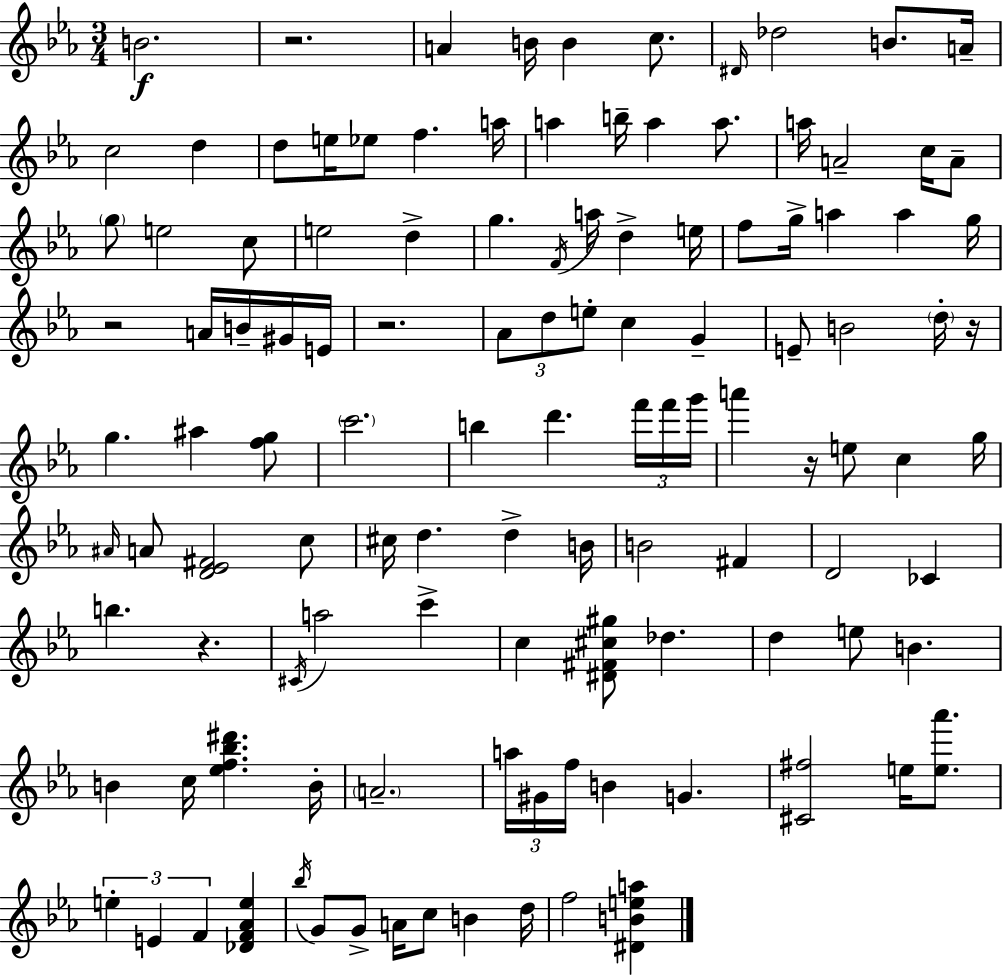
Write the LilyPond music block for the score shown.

{
  \clef treble
  \numericTimeSignature
  \time 3/4
  \key ees \major
  b'2.\f | r2. | a'4 b'16 b'4 c''8. | \grace { dis'16 } des''2 b'8. a'16-- | \break c''2 d''4 | d''8 e''16 ees''8 f''4. a''16 | a''4 b''16-- a''4 a''8. | a''16 a'2-- c''16 a'8-- | \break \parenthesize g''8 e''2 c''8 | e''2 d''4-> | g''4. \acciaccatura { f'16 } a''16 d''4-> e''16 | f''8 g''16-> a''4 a''4 g''16 | \break r2 a'16 b'16-- gis'16 e'16 | r2. | \tuplet 3/2 { aes'8 d''8 e''8-. } c''4 g'4-- | e'8-- b'2 \parenthesize d''16-. r16 | \break g''4. ais''4 <f'' g''>8 | \parenthesize c'''2. | b''4 d'''4. \tuplet 3/2 { f'''16 f'''16 g'''16 } | a'''4 r16 e''8 c''4 g''16 | \break \grace { ais'16 } a'8 <d' ees' fis'>2 c''8 | cis''16 d''4. d''4-> b'16 | b'2 fis'4 | d'2 ces'4 | \break b''4. r4. | \acciaccatura { cis'16 } a''2 c'''4-> | c''4 <dis' fis' cis'' gis''>8 des''4. | d''4 e''8 b'4. | \break b'4 c''16 <ees'' f'' bes'' dis'''>4. b'16-. | \parenthesize a'2.-- | \tuplet 3/2 { a''16 gis'16 f''16 } b'4 g'4. | <cis' fis''>2 e''16 <e'' aes'''>8. | \break \tuplet 3/2 { e''4-. e'4 f'4 } <des' f' aes' e''>4 | \acciaccatura { bes''16 } g'8 g'8-> a'16 c''8 b'4 d''16 | f''2 <dis' b' e'' a''>4 | \bar "|."
}